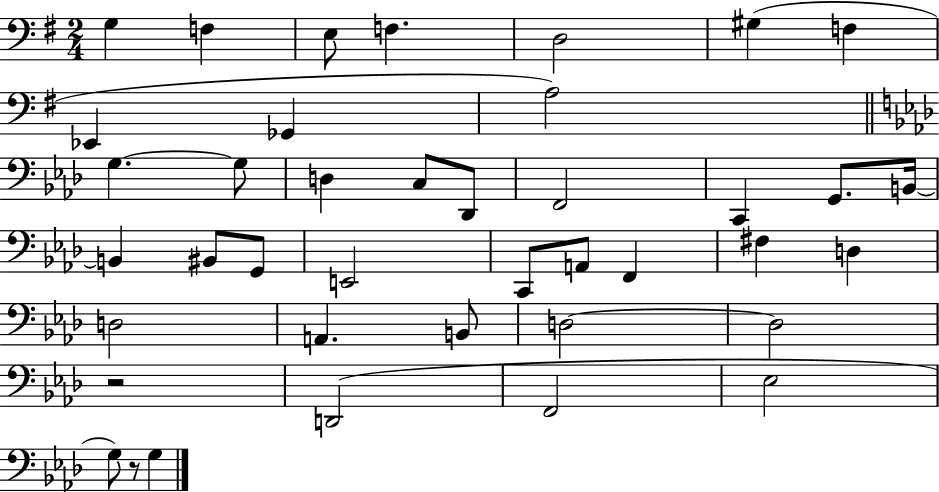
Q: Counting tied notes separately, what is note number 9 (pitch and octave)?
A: Gb2